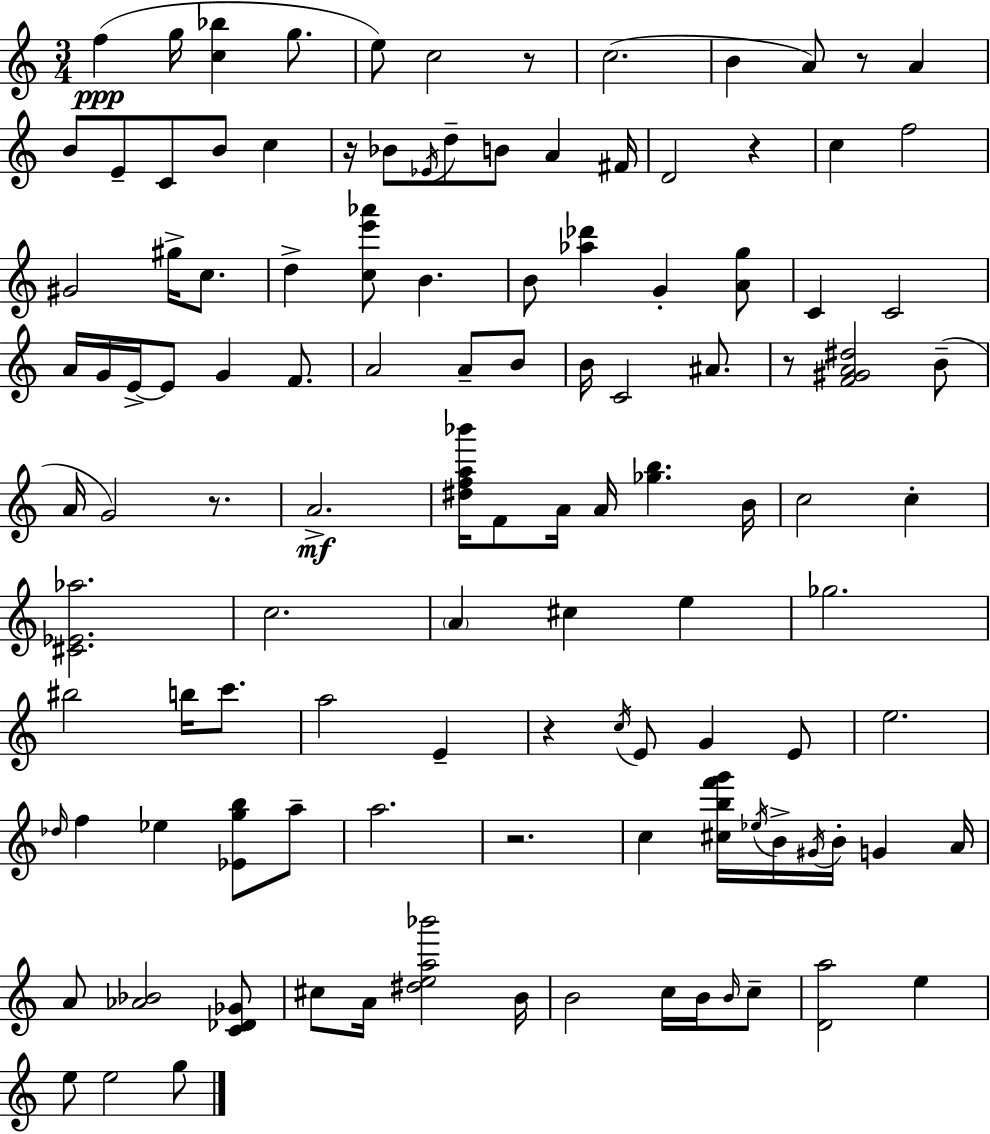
X:1
T:
M:3/4
L:1/8
K:C
(!ppp!f2 g/2 [c_b]2 g3/2 | e) c4 z | (c6 | B2 A) z A2 |
B !tenuto!E C B c2 | z/2 _B {/_E/2} !tenuto!d =B A2 ^F/2 | D4 z2 | c2 f4 |
^G4 !accent!^g/2 c3/2 | !accent!d2 [ce'_a'] B3 | B [_a_d']2 .G2 [=Ag] | C2 C4 |
A/2 G/2 !accent!E/2- E G2 F3/2 | A4 !tenuto!A B | B/2 C4 ^A3/2 | z [F^GA^d]4 (!tenuto!B |
A/2 G4) z3/2 | !mf!!accent!A6 | [^dfa_b']/2 F A/2 A/2 [_g=b]3 =B/2 | c4 .c2 |
[^C_E_a]6 | c6 | A2 ^c2 e2 | _g6 |
^b4 =b/2 c'3/2 | a4 !tenuto!E2 | z2 {/c/2} E G2 E | e6 |
{_d/2} f2 _e2 [_Egb] !tenuto!a | a6 | z6 | c2 [^cbf'g']/2 {/_e/2} !accent!B/2 {/^G/2} .B/2 =G2 A/2 |
A [_A_B]4 [C_D_G] | ^c A/2 [^dea_b']4 =B/2 | B4 c/2 B/2 {B/2} !tenuto!c | [Da]4 e2 |
e e4 g |]